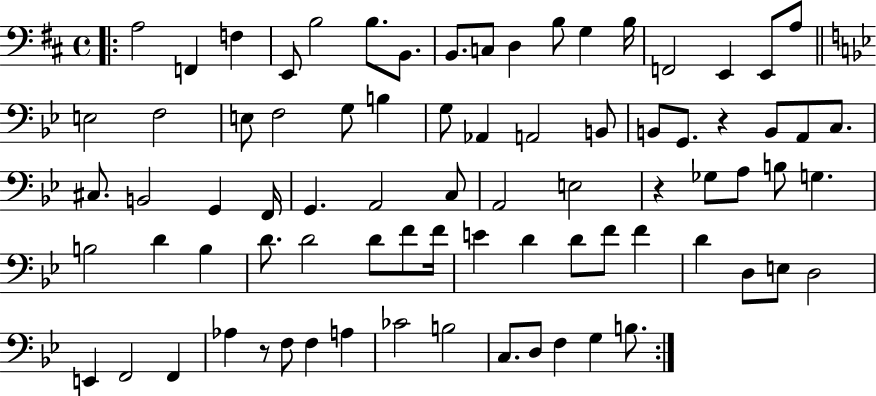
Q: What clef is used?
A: bass